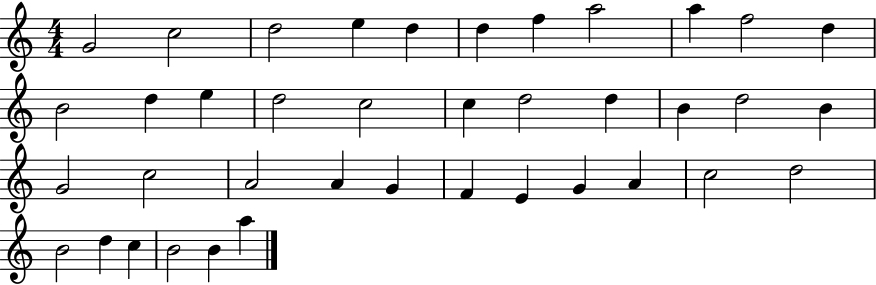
G4/h C5/h D5/h E5/q D5/q D5/q F5/q A5/h A5/q F5/h D5/q B4/h D5/q E5/q D5/h C5/h C5/q D5/h D5/q B4/q D5/h B4/q G4/h C5/h A4/h A4/q G4/q F4/q E4/q G4/q A4/q C5/h D5/h B4/h D5/q C5/q B4/h B4/q A5/q